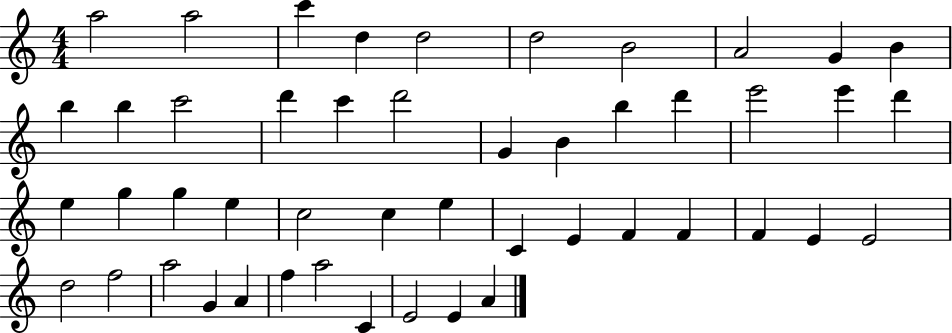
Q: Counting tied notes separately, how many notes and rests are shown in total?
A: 48